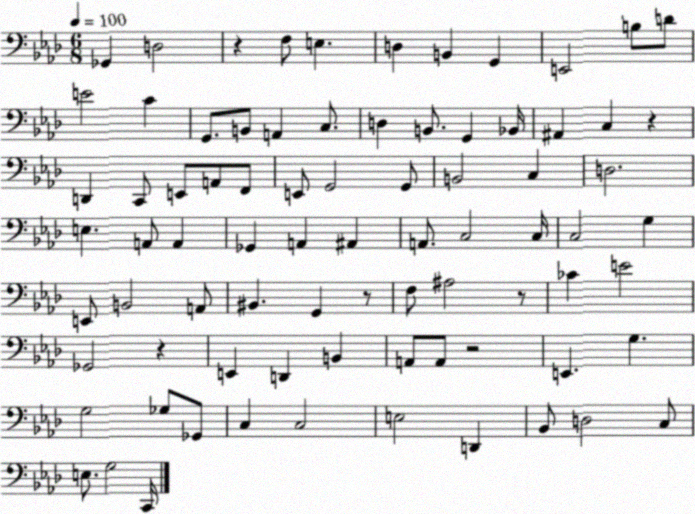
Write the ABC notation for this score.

X:1
T:
M:6/8
L:1/8
Q:1/4=100
K:Ab clef=bass
_G,,2 =D,4 | z2 F, =E,3 | =D,2 =B,,2 G,,2 | =E,,4 =B, =D |
=E4 C2 | G,,3/2 =B,, =A,,2 C,3/2 | =D,2 =B,,3/2 G,,2 _B,,/2 | ^A,,2 C,2 z2 |
=D,,2 C,, =E,, =A,, F,, | =E,, G,,4 G,, | =B,,4 C,2 | =D,6 |
=E,3 =A,, =A,,2 | _G,,2 =A,,2 ^A,,2 | =A,,3/2 C,4 C,/2 | C,4 G,2 |
=E,, =B,,4 =A,, | ^B,,3 G,,2 z | F, ^A,4 z | _C2 =E4 |
_G,,4 z2 | =E,,2 =D,,2 =B,,2 | =A,, =A,, z4 | =E,,3 G,3 |
G,4 _G, _G,, | C,2 C,4 | =E,4 =D,,2 | B,, =D,4 C, |
=E,3/2 G,4 C,,/2 |]